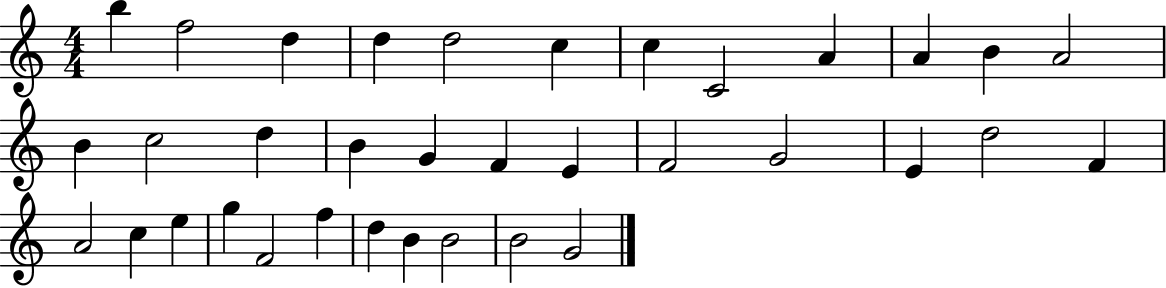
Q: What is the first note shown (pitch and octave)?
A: B5